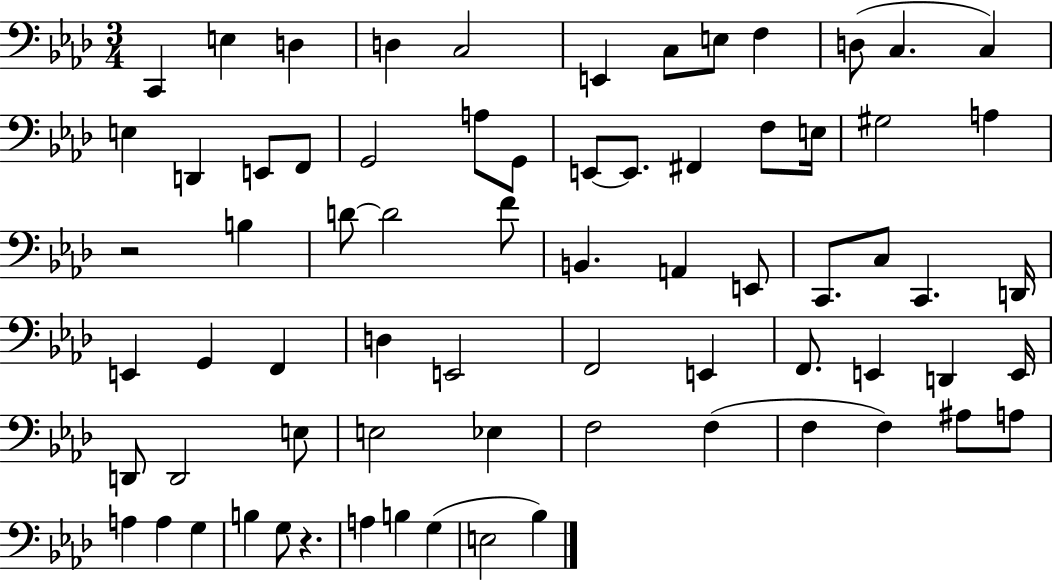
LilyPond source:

{
  \clef bass
  \numericTimeSignature
  \time 3/4
  \key aes \major
  c,4 e4 d4 | d4 c2 | e,4 c8 e8 f4 | d8( c4. c4) | \break e4 d,4 e,8 f,8 | g,2 a8 g,8 | e,8~ e,8. fis,4 f8 e16 | gis2 a4 | \break r2 b4 | d'8~ d'2 f'8 | b,4. a,4 e,8 | c,8. c8 c,4. d,16 | \break e,4 g,4 f,4 | d4 e,2 | f,2 e,4 | f,8. e,4 d,4 e,16 | \break d,8 d,2 e8 | e2 ees4 | f2 f4( | f4 f4) ais8 a8 | \break a4 a4 g4 | b4 g8 r4. | a4 b4 g4( | e2 bes4) | \break \bar "|."
}